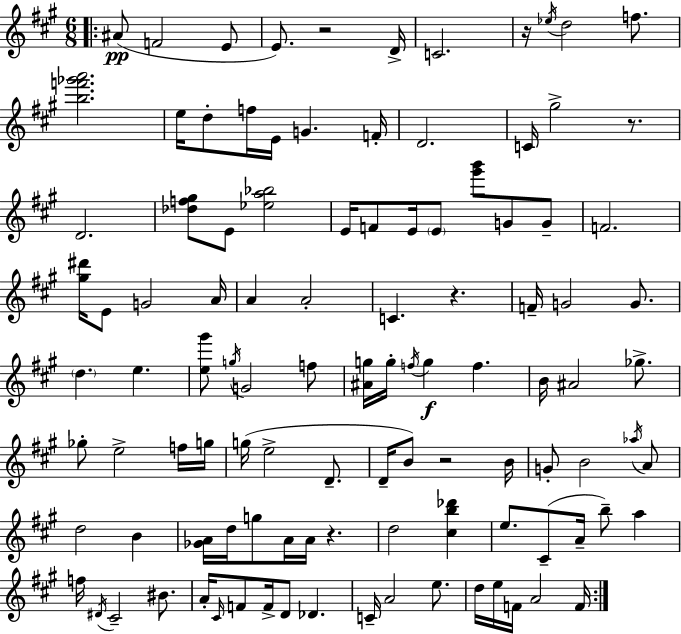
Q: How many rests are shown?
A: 6